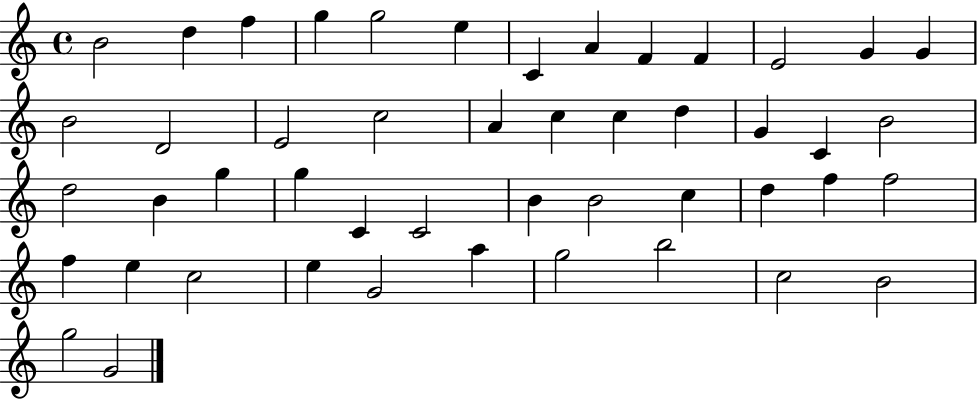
X:1
T:
M:C
L:1/8
K:C
B4 d2 f2 | g2 g4 e2 | C2 A2 F2 F2 | E4 G2 G2 |
B4 D4 | E4 c4 | A2 c2 c2 d2 | G2 C2 B4 |
d4 B2 g2 | g2 C2 C4 | B2 B4 c2 | d2 f2 f4 |
f2 e2 c4 | e2 G4 a2 | g4 b4 | c4 B4 |
g4 G4 |]